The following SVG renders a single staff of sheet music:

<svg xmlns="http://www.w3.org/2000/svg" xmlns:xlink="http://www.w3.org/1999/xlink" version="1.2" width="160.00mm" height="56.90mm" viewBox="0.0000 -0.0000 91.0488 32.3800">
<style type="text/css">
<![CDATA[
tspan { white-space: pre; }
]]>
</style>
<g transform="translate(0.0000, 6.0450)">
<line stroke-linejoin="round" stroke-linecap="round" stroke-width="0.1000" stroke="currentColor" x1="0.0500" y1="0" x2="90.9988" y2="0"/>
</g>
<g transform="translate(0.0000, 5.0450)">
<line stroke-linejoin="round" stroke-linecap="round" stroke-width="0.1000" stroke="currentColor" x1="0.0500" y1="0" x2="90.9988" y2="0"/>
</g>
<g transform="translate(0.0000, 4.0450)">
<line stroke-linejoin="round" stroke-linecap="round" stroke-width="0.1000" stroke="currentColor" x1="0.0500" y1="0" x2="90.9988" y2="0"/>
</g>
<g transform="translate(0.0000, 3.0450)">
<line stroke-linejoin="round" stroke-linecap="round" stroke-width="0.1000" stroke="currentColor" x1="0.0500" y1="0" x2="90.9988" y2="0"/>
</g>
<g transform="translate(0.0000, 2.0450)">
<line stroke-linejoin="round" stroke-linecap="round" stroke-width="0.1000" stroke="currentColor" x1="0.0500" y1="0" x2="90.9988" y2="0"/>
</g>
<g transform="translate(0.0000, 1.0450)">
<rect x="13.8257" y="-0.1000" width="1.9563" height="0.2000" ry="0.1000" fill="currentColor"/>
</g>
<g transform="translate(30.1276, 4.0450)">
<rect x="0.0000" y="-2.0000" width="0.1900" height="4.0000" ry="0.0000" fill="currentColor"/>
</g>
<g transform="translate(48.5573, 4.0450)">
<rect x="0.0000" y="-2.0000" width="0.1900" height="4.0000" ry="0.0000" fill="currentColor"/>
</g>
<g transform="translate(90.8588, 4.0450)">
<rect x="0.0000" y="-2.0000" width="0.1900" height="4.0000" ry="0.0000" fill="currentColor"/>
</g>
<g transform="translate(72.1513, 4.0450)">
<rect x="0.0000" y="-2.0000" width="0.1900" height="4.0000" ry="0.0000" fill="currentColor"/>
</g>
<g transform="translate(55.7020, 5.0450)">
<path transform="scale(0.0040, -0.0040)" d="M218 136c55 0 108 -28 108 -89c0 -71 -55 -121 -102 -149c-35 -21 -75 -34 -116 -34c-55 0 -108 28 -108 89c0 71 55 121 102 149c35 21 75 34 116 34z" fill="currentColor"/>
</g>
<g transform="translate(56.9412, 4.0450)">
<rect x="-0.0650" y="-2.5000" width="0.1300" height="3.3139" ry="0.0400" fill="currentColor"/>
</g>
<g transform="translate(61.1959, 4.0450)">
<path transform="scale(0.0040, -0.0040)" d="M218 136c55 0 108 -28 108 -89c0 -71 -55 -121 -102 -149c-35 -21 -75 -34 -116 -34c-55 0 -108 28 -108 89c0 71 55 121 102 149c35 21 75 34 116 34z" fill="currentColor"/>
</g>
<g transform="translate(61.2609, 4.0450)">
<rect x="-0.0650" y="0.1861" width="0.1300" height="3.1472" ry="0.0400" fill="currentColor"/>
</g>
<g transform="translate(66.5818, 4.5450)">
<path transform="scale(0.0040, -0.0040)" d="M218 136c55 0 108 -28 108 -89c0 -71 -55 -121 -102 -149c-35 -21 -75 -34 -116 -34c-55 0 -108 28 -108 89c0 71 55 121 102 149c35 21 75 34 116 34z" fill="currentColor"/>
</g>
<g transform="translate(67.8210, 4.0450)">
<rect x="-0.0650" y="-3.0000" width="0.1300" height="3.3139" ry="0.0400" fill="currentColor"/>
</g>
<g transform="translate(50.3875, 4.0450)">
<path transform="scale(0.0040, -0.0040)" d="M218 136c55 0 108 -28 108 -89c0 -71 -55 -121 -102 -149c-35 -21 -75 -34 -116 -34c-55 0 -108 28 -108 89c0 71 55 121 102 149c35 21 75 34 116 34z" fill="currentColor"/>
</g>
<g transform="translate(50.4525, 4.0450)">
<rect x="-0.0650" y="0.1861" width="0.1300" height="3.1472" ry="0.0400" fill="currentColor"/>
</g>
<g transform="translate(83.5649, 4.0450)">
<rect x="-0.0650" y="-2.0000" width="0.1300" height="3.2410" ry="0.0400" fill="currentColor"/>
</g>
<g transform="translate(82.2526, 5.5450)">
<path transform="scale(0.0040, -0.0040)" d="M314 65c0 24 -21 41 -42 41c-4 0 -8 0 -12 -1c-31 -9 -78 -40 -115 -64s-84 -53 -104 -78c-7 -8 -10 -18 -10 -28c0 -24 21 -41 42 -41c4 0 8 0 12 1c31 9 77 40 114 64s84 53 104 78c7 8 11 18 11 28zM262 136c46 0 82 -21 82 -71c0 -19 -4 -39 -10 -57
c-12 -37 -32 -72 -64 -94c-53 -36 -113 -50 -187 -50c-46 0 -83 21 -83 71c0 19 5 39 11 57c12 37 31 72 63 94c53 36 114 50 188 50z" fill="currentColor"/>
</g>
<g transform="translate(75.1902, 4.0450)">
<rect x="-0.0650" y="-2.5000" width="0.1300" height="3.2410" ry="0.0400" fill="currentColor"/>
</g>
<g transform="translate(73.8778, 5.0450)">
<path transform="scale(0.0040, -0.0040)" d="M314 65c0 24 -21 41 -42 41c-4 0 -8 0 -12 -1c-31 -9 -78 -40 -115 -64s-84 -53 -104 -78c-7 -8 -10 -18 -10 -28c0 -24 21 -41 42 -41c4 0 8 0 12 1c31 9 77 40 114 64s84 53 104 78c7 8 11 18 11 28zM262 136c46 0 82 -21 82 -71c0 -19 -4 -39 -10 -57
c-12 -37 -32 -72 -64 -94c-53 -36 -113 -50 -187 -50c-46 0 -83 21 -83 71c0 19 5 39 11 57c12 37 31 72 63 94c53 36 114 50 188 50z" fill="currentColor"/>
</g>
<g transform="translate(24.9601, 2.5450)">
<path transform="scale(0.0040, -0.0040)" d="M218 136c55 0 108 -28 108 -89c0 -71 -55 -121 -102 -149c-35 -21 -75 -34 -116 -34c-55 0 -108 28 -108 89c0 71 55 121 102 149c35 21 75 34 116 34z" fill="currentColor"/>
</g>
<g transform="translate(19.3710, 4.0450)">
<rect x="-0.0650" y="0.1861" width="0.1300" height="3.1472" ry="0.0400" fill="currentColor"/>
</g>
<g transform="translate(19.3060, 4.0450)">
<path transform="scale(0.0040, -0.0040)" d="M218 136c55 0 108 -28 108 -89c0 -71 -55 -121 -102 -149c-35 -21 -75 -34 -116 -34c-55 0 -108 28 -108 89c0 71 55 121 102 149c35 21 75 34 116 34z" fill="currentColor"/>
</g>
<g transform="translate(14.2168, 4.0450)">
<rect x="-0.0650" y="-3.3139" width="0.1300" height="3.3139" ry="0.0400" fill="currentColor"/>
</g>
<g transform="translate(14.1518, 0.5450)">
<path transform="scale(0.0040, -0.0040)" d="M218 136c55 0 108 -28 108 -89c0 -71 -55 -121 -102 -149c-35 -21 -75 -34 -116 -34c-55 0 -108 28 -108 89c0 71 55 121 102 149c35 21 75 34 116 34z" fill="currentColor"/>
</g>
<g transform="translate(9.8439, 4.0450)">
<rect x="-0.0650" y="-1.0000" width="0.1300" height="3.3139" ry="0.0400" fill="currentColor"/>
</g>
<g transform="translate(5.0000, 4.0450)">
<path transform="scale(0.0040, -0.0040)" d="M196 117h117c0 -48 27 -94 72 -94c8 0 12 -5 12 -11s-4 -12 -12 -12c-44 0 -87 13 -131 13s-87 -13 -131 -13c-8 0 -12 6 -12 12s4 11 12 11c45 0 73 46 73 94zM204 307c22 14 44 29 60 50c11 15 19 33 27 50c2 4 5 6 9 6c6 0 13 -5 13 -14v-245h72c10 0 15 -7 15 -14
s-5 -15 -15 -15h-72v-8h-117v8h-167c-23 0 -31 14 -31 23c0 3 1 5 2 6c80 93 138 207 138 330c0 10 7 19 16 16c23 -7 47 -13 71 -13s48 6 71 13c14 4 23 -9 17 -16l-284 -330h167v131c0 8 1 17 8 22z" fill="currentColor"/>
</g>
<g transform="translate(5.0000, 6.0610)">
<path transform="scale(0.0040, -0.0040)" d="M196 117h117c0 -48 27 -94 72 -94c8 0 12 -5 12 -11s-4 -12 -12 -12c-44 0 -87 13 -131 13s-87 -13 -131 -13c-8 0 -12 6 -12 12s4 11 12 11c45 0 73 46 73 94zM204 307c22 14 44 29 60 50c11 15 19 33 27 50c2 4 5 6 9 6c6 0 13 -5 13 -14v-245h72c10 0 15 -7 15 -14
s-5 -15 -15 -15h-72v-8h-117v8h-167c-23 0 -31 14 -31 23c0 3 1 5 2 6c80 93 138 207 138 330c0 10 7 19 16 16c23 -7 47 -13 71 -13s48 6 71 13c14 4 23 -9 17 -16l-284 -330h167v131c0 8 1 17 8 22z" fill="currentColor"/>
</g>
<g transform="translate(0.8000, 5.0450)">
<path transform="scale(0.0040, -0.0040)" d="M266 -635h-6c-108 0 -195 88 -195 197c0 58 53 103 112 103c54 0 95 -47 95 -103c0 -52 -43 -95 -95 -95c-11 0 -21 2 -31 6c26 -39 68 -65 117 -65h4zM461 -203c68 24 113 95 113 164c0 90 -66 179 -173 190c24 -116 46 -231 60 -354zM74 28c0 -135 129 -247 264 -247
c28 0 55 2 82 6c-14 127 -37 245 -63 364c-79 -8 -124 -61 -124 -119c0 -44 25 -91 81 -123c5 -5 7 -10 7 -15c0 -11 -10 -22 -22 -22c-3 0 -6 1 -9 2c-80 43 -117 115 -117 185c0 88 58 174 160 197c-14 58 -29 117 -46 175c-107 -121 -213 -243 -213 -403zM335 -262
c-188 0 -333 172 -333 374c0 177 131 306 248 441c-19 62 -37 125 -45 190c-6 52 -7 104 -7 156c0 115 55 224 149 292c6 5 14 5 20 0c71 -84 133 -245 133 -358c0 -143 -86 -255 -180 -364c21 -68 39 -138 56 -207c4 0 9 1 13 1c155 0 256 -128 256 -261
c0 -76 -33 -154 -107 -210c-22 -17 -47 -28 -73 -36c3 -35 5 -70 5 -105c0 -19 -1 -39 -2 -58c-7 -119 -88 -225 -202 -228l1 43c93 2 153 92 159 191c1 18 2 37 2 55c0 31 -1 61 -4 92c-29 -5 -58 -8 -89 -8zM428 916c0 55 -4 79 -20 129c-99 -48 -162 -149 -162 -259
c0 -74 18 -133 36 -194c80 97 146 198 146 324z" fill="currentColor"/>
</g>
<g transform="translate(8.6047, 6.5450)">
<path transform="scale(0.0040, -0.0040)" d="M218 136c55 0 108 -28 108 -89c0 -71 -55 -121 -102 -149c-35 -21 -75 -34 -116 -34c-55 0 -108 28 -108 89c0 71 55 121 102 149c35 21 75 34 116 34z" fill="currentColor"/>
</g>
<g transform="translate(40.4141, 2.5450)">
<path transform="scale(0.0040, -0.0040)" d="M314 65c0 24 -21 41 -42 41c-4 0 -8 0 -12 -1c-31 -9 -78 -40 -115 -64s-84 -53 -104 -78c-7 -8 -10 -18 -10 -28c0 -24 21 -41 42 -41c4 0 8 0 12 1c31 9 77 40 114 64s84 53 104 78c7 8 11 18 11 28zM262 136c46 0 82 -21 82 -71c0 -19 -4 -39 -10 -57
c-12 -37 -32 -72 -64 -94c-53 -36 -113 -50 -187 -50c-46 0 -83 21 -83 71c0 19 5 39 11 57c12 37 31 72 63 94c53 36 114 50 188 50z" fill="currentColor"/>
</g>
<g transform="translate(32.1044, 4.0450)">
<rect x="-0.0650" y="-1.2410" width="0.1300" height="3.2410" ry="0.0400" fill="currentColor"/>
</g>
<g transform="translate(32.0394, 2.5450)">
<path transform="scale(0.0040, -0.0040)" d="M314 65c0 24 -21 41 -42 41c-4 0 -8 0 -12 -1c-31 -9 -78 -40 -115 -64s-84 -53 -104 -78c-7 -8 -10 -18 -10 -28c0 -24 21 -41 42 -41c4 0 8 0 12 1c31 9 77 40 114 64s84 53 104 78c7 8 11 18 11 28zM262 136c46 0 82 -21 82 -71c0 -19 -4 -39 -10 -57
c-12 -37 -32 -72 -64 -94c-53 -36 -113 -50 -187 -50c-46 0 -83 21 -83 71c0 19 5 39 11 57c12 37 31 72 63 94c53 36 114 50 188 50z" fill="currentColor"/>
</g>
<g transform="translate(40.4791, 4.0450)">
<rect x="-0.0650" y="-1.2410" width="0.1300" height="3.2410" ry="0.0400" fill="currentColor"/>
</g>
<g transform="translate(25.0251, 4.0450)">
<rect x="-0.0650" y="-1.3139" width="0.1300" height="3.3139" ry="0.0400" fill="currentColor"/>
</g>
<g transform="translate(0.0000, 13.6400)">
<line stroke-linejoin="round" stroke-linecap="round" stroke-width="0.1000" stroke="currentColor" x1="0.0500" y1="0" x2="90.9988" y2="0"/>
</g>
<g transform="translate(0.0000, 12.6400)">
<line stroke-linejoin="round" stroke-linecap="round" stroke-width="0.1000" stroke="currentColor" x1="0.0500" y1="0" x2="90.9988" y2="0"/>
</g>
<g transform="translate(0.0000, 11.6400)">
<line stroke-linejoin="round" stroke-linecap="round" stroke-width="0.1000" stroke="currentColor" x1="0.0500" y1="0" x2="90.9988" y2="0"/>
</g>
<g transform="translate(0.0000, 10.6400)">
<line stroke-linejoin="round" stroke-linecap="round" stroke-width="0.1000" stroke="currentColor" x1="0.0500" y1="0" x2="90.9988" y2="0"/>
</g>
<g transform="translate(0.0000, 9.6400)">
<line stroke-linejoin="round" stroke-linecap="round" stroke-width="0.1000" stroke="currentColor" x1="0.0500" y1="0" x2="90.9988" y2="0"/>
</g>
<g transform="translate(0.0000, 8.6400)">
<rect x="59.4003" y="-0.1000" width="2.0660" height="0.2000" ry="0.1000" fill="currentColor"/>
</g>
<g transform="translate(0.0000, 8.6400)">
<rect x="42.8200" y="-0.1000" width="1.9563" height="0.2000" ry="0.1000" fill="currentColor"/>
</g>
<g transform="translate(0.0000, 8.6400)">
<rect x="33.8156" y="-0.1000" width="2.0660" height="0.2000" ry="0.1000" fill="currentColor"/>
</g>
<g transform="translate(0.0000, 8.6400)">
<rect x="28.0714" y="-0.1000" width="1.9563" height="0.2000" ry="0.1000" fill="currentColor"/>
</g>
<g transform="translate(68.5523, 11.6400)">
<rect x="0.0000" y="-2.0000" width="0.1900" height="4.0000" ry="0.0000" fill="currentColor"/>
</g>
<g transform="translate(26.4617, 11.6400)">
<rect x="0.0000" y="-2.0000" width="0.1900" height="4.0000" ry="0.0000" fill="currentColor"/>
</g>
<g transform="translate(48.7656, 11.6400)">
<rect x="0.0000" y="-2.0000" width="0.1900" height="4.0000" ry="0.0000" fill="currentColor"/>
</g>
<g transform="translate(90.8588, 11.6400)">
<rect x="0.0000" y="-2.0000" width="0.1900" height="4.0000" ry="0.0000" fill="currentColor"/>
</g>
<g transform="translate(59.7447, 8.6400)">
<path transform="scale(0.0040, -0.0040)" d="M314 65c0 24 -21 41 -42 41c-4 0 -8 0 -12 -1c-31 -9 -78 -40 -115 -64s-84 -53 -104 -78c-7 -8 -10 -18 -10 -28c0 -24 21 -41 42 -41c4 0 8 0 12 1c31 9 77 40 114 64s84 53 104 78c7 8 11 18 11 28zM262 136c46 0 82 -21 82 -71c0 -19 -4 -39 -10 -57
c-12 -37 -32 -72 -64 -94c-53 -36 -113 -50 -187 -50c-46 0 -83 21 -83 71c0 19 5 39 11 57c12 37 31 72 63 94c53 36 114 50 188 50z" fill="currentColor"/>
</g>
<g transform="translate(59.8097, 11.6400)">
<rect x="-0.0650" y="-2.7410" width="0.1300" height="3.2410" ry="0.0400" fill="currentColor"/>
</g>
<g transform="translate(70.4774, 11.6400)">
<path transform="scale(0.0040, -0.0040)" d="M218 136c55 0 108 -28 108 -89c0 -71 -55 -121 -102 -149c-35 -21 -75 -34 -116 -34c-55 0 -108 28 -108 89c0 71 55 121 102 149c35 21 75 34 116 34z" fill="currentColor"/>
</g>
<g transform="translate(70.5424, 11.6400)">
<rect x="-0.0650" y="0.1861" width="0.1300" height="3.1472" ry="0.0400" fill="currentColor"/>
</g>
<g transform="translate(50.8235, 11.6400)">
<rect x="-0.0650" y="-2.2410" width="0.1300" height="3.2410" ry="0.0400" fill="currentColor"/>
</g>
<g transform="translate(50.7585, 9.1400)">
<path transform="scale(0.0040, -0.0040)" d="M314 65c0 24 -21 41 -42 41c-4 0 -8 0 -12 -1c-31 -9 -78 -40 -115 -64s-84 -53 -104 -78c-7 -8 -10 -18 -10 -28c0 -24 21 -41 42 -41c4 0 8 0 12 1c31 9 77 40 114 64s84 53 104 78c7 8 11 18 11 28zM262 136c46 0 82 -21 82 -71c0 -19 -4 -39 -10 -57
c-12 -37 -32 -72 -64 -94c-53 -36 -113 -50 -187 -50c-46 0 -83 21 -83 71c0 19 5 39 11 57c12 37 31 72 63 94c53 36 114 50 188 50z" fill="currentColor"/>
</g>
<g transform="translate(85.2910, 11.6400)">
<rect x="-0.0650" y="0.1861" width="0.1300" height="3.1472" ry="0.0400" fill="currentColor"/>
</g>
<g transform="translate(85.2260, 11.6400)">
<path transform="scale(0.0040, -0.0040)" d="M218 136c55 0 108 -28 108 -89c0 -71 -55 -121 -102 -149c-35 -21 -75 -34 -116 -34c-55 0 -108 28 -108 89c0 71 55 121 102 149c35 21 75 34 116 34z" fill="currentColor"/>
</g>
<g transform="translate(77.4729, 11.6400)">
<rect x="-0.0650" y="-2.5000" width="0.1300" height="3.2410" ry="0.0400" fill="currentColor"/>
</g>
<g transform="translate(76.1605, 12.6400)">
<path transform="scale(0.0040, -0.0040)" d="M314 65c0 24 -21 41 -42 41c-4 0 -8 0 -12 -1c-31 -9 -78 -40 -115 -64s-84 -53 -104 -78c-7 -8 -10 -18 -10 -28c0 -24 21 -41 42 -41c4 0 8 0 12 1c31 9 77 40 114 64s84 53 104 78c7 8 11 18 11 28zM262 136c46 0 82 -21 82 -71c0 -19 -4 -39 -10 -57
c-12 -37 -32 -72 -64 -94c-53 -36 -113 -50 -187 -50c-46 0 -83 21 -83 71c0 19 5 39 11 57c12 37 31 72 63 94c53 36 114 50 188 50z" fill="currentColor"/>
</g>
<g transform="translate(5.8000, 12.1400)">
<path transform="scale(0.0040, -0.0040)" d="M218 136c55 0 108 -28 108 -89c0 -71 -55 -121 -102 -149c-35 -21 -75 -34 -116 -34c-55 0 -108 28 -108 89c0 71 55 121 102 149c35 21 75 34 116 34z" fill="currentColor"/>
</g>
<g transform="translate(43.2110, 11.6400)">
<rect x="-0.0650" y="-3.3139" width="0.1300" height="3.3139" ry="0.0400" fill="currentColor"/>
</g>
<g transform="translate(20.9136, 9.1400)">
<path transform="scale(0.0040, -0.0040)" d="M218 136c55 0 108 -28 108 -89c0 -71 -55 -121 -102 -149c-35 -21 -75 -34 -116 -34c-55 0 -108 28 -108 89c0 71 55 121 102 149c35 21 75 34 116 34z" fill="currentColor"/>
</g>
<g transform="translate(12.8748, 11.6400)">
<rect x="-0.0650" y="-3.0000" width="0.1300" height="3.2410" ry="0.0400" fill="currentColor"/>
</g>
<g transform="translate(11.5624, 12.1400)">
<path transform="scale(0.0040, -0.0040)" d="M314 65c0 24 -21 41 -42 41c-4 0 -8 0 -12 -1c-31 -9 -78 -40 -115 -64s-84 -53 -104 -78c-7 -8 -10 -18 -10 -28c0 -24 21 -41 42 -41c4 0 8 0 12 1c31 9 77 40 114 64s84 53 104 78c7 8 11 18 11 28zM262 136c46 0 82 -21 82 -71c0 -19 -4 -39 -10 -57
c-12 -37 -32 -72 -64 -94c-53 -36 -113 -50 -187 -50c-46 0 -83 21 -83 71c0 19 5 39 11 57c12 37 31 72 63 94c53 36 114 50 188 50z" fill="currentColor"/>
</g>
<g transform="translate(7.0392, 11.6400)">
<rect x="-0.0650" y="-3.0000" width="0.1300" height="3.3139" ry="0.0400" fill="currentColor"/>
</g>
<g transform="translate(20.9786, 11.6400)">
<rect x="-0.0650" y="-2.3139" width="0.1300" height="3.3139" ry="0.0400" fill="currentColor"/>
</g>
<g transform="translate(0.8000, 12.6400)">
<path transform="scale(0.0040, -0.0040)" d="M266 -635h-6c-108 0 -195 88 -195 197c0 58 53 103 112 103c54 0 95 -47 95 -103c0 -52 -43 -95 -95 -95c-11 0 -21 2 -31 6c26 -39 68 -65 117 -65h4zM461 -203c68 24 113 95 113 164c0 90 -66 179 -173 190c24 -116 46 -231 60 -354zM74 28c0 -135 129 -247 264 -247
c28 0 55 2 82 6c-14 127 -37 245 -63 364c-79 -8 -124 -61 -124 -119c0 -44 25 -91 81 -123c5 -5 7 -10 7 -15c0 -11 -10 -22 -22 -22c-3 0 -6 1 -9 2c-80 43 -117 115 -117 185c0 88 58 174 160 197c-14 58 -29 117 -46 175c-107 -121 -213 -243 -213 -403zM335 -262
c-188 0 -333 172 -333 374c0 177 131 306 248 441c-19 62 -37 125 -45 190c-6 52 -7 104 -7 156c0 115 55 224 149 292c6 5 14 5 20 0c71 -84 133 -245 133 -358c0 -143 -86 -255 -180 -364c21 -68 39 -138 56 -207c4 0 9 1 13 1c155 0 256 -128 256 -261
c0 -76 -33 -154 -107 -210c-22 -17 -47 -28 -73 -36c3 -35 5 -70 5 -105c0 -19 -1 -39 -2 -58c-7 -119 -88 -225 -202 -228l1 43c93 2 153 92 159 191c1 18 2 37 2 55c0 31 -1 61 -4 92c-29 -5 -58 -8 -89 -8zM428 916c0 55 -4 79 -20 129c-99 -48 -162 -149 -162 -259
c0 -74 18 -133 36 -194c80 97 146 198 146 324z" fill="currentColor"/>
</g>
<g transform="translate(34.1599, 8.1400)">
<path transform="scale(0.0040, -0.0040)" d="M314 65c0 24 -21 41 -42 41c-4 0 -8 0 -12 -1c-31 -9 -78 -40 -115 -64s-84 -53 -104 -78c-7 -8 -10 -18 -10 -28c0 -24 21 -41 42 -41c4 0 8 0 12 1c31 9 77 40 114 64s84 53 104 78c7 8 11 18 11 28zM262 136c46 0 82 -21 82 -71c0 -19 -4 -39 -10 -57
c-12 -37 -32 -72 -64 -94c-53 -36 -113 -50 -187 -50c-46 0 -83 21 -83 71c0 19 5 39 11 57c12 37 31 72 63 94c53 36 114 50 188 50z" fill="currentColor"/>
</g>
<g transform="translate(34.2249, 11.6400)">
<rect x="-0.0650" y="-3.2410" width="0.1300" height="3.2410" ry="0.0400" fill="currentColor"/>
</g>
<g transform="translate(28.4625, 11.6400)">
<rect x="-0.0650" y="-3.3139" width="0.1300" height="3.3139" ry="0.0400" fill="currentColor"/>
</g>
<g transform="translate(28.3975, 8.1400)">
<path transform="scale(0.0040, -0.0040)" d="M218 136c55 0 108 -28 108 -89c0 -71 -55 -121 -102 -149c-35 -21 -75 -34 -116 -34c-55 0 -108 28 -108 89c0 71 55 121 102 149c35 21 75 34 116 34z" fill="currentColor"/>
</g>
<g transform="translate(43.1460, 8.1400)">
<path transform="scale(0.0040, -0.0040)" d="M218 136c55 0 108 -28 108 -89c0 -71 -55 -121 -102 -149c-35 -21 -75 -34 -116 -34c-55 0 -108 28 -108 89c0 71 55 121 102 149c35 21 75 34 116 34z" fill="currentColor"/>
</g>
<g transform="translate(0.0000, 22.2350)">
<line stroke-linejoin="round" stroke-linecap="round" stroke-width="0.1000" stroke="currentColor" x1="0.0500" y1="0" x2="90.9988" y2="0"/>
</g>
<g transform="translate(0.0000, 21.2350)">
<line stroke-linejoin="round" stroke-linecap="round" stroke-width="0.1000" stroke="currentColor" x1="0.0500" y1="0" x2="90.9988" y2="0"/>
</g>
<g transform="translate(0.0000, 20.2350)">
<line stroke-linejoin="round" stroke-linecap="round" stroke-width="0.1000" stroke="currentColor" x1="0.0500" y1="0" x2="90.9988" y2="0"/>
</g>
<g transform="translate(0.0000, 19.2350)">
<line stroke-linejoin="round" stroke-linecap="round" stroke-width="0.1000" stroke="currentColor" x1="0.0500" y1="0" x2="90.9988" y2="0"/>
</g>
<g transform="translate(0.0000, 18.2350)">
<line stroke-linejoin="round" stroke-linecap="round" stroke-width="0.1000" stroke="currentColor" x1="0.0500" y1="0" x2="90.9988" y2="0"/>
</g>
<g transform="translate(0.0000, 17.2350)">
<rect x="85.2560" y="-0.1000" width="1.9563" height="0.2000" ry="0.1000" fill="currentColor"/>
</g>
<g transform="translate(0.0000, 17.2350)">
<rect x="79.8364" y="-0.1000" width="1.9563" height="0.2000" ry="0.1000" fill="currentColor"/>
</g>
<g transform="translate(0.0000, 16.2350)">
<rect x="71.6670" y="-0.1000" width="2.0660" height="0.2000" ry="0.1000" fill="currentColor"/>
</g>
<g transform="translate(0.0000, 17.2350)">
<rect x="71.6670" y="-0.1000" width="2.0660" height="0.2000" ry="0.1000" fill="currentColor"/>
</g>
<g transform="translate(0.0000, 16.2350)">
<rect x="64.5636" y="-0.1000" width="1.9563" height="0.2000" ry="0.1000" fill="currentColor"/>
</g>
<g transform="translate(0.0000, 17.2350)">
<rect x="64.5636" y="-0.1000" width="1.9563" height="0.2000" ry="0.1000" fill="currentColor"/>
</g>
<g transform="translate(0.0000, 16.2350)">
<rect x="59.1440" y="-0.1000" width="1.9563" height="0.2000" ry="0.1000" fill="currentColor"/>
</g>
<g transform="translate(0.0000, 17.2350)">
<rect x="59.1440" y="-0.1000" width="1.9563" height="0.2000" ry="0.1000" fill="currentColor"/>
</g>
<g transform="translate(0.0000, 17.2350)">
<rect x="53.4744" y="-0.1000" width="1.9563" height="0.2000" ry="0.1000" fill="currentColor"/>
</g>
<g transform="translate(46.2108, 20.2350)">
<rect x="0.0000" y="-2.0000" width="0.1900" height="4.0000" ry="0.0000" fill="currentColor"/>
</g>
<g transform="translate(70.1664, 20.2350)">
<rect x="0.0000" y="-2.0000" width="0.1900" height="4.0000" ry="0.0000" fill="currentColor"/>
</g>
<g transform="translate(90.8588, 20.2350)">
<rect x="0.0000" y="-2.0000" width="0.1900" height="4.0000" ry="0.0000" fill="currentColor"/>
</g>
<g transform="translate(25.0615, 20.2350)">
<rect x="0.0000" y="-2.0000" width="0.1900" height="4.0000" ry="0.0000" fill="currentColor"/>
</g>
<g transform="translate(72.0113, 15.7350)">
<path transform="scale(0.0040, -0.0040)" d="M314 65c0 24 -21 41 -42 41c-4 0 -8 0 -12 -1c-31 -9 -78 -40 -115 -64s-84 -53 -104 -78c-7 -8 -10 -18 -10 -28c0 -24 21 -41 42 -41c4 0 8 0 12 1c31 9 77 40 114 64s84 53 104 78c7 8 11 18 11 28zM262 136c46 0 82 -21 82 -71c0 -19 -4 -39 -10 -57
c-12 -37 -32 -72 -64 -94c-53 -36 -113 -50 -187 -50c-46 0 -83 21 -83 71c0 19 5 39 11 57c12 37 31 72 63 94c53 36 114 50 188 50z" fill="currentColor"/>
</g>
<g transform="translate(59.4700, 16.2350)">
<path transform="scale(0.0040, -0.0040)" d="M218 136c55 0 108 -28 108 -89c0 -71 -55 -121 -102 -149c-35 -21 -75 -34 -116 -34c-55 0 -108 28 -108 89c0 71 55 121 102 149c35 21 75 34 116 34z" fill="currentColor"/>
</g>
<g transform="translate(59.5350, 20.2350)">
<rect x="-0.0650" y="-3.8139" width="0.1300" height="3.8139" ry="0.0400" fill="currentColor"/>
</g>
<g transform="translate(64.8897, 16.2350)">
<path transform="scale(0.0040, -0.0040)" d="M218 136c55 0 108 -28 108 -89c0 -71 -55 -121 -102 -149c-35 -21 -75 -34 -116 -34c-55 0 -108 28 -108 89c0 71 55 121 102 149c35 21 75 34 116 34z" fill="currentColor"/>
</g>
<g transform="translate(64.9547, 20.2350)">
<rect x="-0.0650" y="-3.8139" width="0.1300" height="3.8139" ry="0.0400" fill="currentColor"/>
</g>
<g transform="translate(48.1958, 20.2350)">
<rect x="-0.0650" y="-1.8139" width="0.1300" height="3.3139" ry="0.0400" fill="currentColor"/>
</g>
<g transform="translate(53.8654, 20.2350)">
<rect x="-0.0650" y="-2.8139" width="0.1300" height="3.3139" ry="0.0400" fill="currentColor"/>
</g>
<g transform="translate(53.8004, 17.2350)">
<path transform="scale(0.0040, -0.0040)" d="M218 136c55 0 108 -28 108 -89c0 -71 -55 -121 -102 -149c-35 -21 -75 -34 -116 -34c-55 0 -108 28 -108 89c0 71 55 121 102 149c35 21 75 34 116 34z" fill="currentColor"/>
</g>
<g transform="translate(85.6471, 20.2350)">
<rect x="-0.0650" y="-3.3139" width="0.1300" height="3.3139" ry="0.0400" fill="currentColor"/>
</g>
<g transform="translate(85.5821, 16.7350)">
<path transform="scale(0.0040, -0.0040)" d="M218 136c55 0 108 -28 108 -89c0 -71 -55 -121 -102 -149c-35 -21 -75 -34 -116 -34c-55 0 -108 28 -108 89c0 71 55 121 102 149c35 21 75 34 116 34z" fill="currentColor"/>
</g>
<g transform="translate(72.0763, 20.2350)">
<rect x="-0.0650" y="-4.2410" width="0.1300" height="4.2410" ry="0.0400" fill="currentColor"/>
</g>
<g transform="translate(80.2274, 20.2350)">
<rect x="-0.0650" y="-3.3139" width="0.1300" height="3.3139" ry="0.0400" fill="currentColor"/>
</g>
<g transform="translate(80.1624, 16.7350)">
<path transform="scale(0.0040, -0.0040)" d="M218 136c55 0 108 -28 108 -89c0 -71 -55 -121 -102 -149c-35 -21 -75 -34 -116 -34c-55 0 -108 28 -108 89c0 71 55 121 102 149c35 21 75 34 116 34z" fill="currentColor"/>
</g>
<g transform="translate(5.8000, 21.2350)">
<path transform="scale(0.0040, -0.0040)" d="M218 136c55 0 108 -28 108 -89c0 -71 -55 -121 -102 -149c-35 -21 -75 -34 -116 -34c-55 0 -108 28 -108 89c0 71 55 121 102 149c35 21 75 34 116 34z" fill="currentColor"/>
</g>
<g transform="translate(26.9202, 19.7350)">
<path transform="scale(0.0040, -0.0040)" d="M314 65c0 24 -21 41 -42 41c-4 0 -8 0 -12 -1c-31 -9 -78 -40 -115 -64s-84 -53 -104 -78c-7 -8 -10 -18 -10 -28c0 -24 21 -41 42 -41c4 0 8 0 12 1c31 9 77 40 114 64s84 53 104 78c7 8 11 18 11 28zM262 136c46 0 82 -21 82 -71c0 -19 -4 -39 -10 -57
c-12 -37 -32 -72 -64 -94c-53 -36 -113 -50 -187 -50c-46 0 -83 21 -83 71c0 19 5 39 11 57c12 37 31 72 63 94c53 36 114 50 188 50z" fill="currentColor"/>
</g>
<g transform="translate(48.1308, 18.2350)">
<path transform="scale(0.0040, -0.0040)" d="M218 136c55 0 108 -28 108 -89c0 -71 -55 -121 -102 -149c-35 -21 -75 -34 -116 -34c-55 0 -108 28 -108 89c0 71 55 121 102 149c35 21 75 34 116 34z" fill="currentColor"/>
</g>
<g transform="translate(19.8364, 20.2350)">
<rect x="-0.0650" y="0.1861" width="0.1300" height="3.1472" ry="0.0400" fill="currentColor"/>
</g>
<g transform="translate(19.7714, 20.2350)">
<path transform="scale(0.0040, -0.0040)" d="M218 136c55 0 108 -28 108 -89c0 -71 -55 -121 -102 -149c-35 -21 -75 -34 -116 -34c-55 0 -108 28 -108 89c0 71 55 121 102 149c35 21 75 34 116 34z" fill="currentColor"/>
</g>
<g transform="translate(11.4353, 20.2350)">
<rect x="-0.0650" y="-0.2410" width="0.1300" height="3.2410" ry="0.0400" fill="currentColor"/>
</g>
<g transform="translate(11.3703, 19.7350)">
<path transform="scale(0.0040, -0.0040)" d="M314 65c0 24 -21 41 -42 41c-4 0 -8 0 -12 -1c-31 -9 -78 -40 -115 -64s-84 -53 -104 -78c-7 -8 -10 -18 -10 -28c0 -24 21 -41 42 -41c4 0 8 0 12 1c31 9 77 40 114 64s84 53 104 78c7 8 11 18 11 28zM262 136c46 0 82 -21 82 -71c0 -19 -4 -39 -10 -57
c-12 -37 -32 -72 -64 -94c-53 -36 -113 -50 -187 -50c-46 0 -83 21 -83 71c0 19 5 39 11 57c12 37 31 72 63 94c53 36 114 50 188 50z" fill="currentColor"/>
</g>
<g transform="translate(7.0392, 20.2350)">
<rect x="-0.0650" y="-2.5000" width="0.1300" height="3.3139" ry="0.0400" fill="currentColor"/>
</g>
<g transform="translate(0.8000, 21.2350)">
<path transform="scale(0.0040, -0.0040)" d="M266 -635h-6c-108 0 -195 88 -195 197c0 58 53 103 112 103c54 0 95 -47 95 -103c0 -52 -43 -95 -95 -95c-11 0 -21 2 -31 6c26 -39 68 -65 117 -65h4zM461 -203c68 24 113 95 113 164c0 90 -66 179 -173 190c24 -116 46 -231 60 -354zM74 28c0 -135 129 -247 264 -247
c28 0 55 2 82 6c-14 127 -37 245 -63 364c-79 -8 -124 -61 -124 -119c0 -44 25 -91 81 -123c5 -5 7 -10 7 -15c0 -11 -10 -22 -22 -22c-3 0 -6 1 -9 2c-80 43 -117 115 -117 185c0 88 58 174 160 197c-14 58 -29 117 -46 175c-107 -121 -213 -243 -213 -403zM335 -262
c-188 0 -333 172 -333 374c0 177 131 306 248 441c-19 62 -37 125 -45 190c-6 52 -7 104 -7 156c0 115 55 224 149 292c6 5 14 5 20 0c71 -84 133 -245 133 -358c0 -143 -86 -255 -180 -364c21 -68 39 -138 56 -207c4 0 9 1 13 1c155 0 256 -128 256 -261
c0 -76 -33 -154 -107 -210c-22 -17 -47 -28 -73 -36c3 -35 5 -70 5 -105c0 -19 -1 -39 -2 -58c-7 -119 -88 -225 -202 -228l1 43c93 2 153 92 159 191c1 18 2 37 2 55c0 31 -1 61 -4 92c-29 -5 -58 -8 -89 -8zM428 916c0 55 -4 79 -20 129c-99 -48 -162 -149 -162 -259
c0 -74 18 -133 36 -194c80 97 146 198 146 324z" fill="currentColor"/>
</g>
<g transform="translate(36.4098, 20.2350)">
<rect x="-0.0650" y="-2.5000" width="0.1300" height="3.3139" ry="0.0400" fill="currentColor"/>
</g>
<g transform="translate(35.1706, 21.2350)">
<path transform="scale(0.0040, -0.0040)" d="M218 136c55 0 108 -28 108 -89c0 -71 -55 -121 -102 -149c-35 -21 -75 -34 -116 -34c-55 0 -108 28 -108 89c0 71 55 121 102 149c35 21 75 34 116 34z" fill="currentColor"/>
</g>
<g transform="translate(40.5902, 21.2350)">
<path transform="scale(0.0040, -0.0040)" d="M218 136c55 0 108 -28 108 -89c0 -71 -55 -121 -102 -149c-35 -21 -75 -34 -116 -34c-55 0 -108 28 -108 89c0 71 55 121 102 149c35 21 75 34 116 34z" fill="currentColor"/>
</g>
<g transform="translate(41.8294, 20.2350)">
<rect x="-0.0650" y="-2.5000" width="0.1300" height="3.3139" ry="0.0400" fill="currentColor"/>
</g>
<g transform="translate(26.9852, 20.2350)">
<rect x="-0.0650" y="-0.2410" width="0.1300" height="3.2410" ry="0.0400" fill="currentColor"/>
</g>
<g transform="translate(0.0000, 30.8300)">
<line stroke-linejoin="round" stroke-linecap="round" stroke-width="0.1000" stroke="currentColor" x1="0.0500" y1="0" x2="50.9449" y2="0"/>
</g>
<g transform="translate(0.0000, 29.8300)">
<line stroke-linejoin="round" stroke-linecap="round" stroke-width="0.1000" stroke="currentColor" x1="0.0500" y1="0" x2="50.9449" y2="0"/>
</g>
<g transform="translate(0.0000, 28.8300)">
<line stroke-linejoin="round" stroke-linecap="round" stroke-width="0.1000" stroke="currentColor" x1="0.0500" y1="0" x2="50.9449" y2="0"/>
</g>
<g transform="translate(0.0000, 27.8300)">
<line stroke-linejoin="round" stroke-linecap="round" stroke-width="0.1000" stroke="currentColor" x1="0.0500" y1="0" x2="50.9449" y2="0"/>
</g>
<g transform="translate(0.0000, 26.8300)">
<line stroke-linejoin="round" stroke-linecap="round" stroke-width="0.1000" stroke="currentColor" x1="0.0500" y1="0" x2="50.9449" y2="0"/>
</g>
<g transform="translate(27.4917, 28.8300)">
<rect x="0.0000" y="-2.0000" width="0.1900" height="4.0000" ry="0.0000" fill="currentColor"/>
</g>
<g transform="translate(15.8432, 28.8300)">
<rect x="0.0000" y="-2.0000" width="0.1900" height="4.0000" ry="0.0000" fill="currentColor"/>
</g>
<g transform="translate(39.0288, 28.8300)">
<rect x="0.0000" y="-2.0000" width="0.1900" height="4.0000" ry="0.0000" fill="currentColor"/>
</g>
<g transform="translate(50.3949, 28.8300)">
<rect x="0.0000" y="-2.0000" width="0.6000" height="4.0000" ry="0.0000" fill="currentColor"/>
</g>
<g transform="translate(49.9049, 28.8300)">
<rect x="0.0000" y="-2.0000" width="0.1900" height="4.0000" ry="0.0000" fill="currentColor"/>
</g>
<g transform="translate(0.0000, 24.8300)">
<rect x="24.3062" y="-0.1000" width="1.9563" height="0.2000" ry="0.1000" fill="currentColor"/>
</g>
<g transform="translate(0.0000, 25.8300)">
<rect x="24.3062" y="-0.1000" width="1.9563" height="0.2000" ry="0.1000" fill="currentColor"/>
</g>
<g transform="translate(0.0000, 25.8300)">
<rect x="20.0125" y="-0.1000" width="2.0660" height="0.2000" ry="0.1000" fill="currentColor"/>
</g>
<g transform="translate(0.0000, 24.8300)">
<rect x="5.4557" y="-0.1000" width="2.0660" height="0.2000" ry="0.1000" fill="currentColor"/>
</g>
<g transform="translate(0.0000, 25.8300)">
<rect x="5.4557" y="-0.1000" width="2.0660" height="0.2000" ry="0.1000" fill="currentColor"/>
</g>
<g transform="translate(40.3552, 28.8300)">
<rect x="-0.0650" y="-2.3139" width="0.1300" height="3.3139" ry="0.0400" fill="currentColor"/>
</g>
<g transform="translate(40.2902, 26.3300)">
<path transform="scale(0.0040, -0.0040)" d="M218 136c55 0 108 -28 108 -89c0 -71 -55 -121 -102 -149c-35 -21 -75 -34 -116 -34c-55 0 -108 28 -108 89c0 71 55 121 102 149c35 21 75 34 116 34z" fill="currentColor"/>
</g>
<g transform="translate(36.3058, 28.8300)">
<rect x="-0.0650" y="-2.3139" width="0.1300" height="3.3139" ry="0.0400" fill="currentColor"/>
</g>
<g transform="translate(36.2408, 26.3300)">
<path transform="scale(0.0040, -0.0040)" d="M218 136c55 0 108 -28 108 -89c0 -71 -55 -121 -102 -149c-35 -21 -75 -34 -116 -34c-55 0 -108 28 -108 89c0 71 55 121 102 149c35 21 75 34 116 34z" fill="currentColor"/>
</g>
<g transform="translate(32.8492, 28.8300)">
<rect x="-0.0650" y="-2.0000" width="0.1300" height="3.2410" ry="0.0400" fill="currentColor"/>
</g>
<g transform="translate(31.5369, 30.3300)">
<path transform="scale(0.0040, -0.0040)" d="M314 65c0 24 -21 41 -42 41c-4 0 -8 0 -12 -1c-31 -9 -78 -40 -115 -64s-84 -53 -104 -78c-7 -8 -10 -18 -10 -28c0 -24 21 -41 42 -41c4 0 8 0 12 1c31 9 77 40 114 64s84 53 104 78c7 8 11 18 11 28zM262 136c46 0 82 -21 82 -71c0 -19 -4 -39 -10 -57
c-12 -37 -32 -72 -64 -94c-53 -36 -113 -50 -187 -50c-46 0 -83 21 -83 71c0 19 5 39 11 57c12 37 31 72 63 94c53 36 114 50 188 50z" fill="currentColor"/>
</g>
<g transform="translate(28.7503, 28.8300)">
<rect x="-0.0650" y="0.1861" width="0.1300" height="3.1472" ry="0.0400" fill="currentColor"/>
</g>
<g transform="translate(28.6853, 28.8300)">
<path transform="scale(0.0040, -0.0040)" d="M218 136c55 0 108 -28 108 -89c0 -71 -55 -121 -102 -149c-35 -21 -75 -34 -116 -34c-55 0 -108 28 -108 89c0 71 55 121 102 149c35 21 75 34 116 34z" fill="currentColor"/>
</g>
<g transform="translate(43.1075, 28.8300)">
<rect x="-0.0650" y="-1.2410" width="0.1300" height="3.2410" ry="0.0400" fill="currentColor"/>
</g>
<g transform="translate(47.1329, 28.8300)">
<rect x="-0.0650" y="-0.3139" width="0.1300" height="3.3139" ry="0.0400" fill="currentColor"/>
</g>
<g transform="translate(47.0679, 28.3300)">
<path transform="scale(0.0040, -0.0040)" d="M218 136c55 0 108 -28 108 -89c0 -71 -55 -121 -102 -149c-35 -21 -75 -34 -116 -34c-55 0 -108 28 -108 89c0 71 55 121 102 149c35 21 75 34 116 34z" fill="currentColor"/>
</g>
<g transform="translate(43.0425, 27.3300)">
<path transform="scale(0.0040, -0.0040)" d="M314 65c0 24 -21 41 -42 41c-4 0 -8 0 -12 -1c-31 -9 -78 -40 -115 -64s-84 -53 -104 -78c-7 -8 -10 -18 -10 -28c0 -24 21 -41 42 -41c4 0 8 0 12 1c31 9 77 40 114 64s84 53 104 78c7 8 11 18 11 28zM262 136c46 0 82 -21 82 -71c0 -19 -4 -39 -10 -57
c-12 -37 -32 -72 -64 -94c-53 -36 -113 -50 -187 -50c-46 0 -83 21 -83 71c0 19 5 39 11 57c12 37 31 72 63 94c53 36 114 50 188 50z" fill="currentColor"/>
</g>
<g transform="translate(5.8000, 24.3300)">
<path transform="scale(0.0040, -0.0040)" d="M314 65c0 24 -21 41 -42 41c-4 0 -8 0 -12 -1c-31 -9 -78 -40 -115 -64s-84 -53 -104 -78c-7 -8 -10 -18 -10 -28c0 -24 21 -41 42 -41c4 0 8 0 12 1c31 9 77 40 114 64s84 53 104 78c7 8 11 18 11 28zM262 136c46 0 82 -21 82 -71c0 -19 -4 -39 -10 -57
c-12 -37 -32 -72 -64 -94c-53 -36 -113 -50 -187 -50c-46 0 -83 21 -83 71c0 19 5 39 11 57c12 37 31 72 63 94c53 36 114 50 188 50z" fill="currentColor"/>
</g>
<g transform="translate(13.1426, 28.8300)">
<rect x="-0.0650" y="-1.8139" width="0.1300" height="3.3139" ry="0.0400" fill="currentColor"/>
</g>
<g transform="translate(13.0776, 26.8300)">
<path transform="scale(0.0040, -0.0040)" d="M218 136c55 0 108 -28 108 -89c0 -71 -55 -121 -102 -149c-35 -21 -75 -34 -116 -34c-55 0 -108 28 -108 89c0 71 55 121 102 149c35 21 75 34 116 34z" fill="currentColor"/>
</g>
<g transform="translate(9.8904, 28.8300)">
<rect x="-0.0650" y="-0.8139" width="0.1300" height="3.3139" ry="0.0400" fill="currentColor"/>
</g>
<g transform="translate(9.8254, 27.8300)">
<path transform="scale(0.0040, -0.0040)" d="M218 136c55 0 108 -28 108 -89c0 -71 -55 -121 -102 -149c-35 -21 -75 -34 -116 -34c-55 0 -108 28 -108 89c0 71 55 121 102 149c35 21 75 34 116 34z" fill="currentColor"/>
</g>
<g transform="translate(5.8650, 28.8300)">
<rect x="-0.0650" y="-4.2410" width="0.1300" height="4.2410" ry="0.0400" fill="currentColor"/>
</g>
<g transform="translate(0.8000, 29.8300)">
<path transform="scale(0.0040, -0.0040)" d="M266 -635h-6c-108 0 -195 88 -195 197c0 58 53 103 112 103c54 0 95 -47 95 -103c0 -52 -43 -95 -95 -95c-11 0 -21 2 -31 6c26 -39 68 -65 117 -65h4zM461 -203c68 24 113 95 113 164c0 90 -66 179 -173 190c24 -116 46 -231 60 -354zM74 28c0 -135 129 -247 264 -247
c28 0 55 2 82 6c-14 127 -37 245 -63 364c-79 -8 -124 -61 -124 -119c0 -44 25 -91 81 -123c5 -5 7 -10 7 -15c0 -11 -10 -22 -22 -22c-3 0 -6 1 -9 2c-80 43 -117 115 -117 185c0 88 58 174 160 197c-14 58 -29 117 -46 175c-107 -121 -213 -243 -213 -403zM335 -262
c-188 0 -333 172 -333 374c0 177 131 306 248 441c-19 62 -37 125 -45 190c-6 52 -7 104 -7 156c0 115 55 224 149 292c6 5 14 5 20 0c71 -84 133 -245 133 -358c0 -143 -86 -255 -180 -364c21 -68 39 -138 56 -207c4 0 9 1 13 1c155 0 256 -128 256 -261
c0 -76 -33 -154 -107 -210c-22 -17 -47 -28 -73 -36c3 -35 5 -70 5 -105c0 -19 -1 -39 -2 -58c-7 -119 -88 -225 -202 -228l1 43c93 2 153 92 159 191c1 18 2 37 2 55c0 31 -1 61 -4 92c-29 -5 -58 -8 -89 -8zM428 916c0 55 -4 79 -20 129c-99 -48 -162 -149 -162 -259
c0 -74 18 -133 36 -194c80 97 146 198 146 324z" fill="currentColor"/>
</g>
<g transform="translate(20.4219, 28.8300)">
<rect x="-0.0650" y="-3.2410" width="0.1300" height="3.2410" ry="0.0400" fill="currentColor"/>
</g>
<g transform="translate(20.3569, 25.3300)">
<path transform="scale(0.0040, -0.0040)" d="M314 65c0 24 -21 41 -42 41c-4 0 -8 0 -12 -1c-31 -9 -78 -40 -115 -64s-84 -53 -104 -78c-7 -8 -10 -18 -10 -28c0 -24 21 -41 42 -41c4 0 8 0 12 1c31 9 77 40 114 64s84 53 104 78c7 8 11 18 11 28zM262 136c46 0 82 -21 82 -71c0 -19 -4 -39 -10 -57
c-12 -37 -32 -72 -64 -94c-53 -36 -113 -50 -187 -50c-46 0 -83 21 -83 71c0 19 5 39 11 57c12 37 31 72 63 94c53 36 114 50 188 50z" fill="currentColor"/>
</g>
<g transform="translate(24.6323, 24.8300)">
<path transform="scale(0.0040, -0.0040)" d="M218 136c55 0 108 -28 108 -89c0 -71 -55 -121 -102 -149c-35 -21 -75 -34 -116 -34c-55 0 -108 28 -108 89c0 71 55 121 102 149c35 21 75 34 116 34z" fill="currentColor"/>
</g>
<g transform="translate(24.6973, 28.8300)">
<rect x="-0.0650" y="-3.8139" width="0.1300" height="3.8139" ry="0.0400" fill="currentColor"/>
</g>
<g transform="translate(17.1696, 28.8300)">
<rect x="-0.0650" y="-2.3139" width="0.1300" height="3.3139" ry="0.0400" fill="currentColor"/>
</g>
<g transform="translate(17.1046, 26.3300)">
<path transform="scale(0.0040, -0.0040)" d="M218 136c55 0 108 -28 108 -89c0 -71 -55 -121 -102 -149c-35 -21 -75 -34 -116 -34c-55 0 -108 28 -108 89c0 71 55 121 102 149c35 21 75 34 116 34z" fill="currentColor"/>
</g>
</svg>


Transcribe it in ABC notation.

X:1
T:
M:4/4
L:1/8
K:C
D2 b2 B2 e2 | e4 e4 | B2 G2 B2 A2 | G4 F4 |
A2 A4 g2 | b2 b4 b2 | g4 a4 | B2 G4 B2 |
G2 c4 B2 | c4 G2 G2 | f2 a2 c'2 c'2 | d'4 b2 b2 |
d'4 d2 f2 | g2 b4 c'2 | B2 F4 g2 | g2 e4 c2 |]